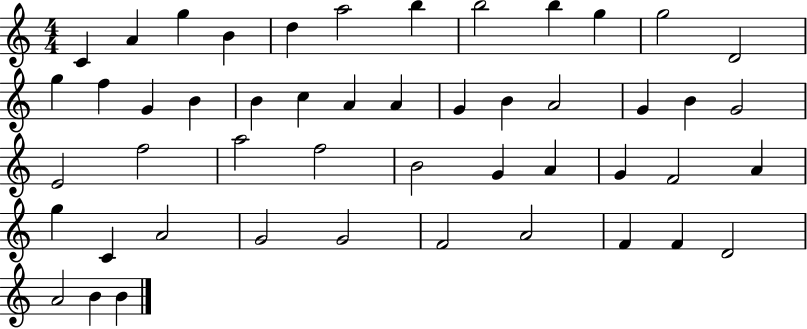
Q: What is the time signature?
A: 4/4